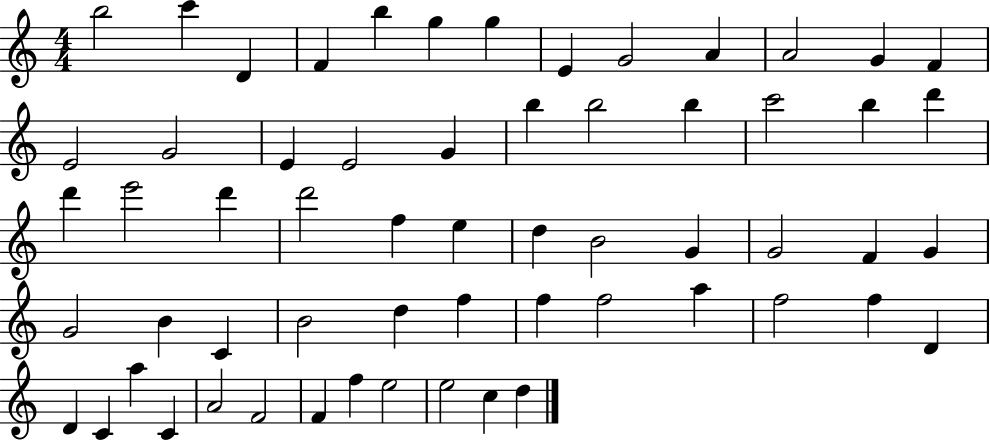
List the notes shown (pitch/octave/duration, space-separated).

B5/h C6/q D4/q F4/q B5/q G5/q G5/q E4/q G4/h A4/q A4/h G4/q F4/q E4/h G4/h E4/q E4/h G4/q B5/q B5/h B5/q C6/h B5/q D6/q D6/q E6/h D6/q D6/h F5/q E5/q D5/q B4/h G4/q G4/h F4/q G4/q G4/h B4/q C4/q B4/h D5/q F5/q F5/q F5/h A5/q F5/h F5/q D4/q D4/q C4/q A5/q C4/q A4/h F4/h F4/q F5/q E5/h E5/h C5/q D5/q